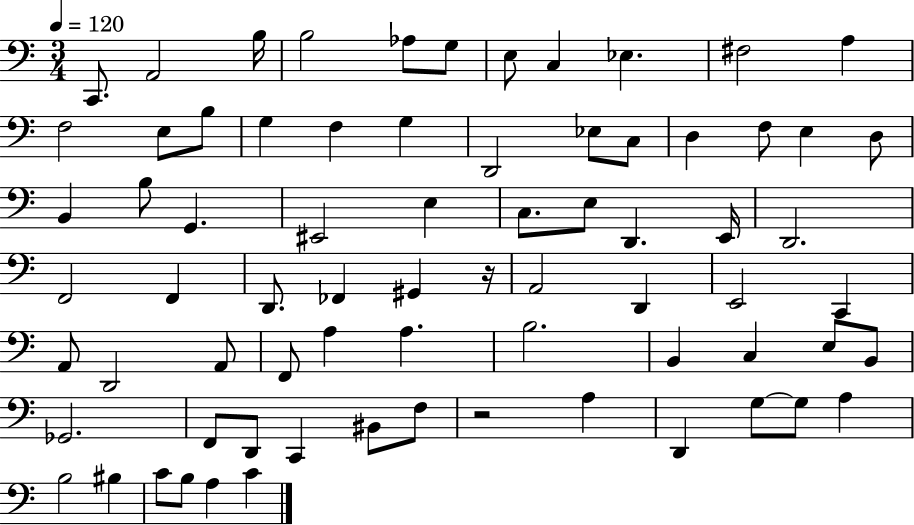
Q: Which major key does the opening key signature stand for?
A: C major